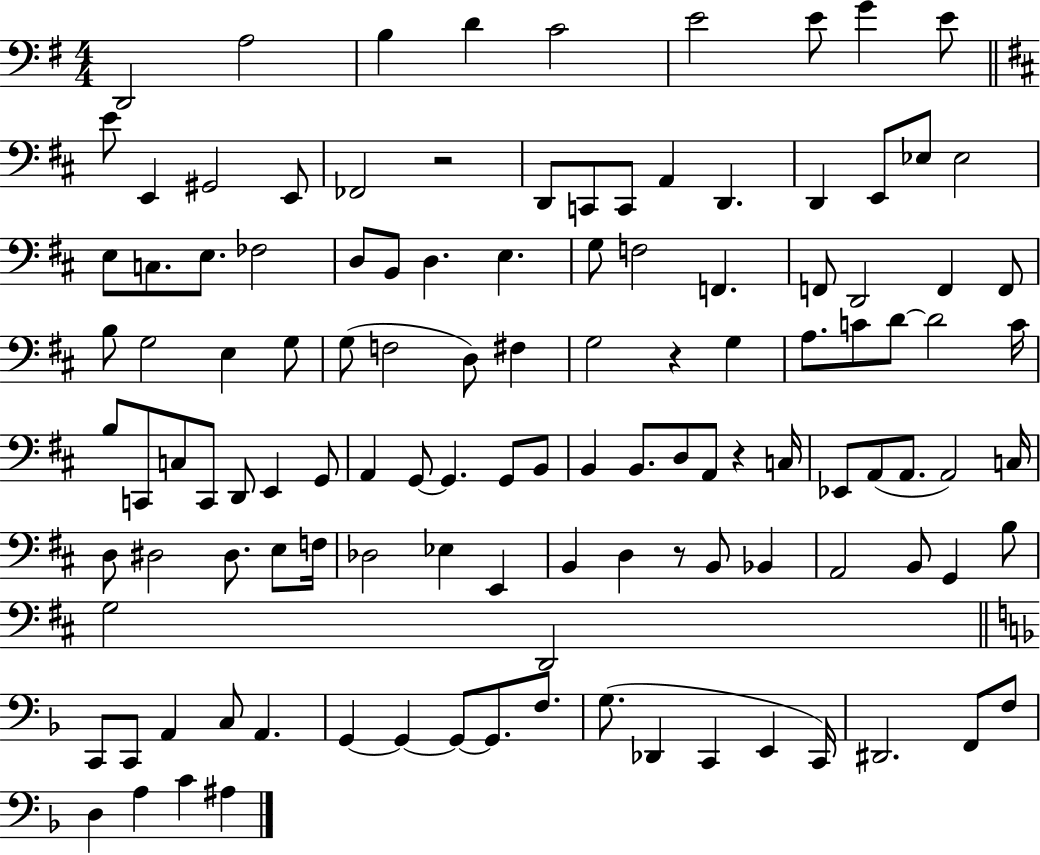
{
  \clef bass
  \numericTimeSignature
  \time 4/4
  \key g \major
  d,2 a2 | b4 d'4 c'2 | e'2 e'8 g'4 e'8 | \bar "||" \break \key d \major e'8 e,4 gis,2 e,8 | fes,2 r2 | d,8 c,8 c,8 a,4 d,4. | d,4 e,8 ees8 ees2 | \break e8 c8. e8. fes2 | d8 b,8 d4. e4. | g8 f2 f,4. | f,8 d,2 f,4 f,8 | \break b8 g2 e4 g8 | g8( f2 d8) fis4 | g2 r4 g4 | a8. c'8 d'8~ d'2 c'16 | \break b8 c,8 c8 c,8 d,8 e,4 g,8 | a,4 g,8~ g,4. g,8 b,8 | b,4 b,8. d8 a,8 r4 c16 | ees,8 a,8( a,8. a,2) c16 | \break d8 dis2 dis8. e8 f16 | des2 ees4 e,4 | b,4 d4 r8 b,8 bes,4 | a,2 b,8 g,4 b8 | \break g2 d,2 | \bar "||" \break \key f \major c,8 c,8 a,4 c8 a,4. | g,4~ g,4~ g,8~ g,8. f8. | g8.( des,4 c,4 e,4 c,16) | dis,2. f,8 f8 | \break d4 a4 c'4 ais4 | \bar "|."
}